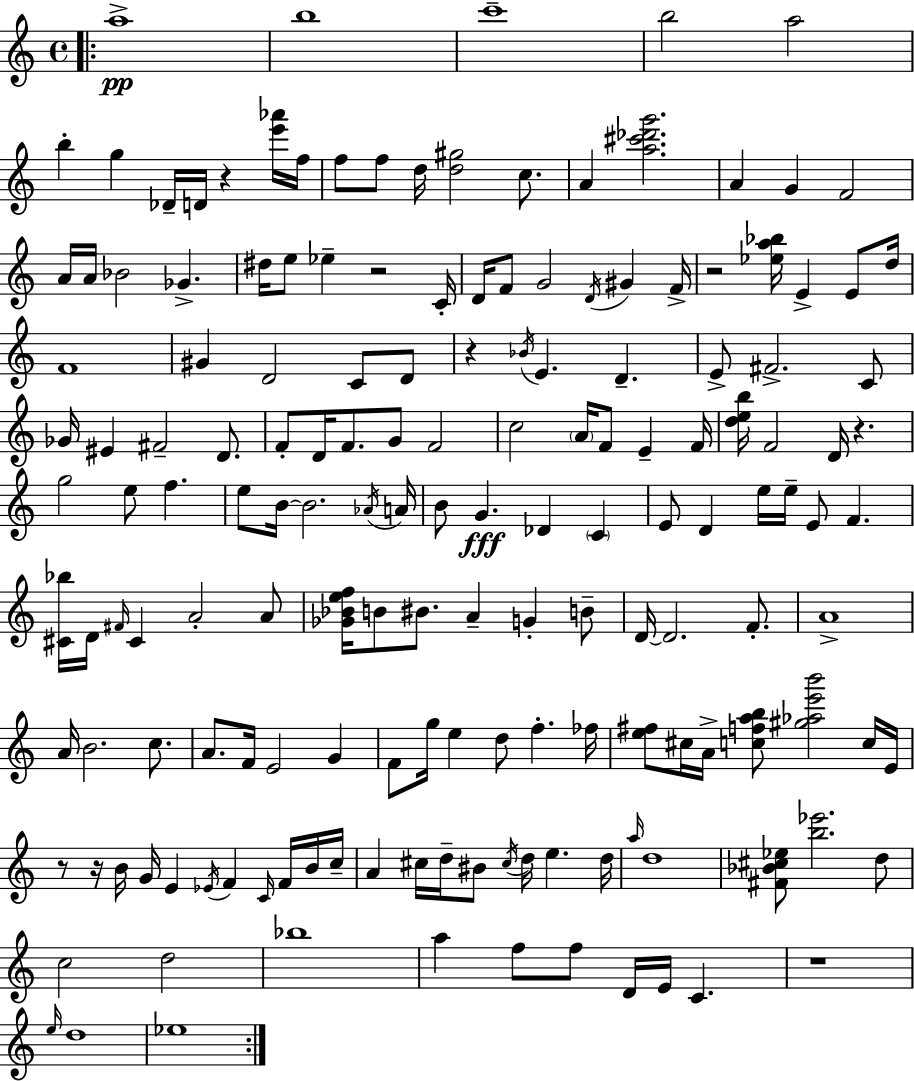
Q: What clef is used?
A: treble